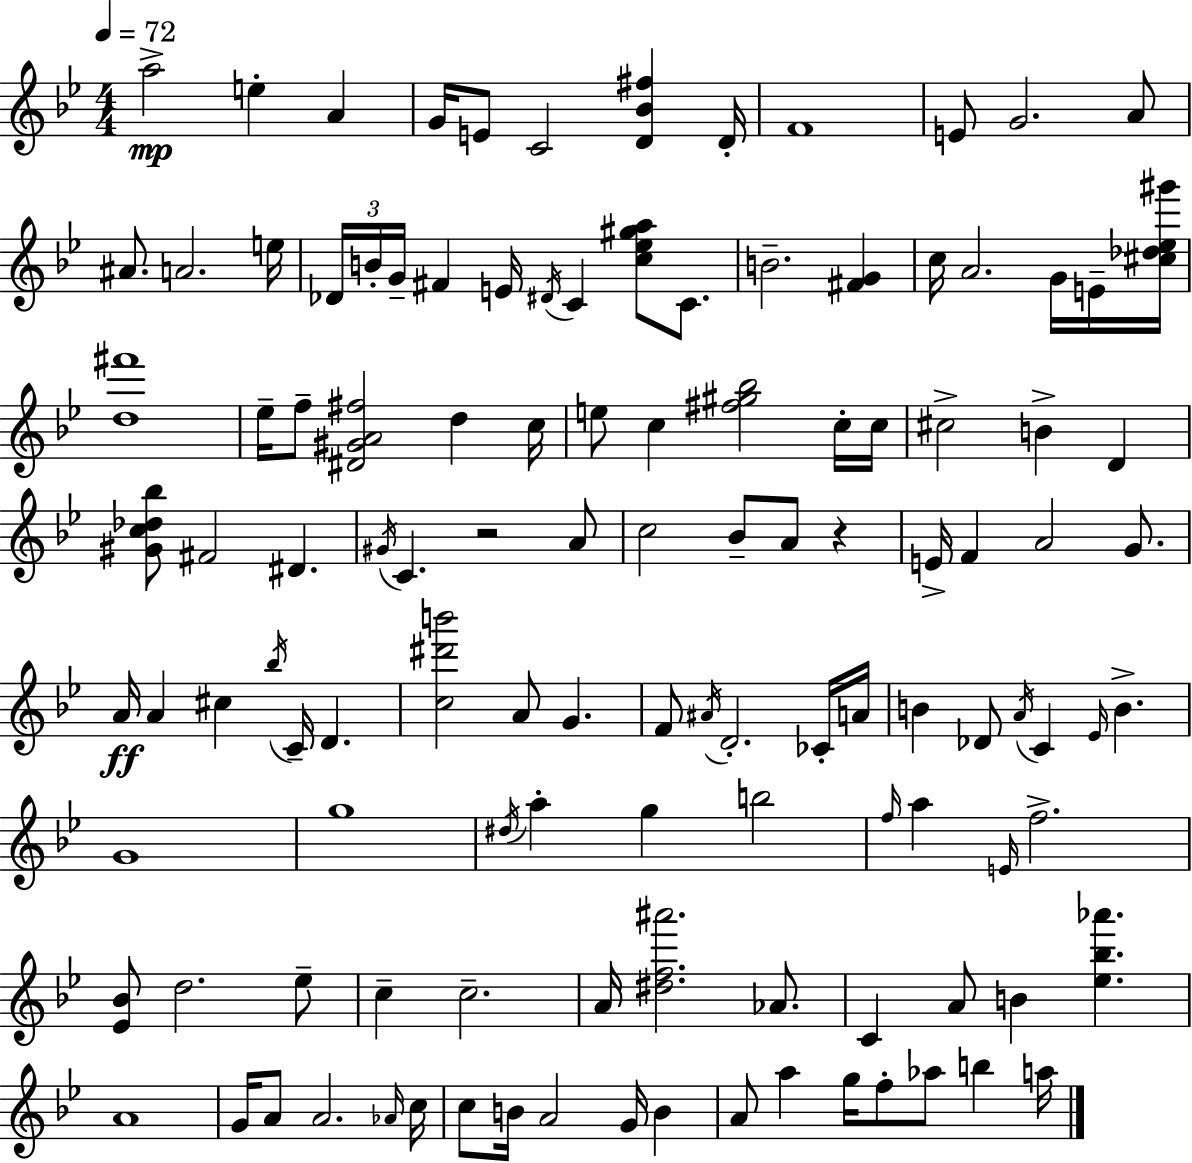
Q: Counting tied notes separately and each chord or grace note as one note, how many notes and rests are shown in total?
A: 120